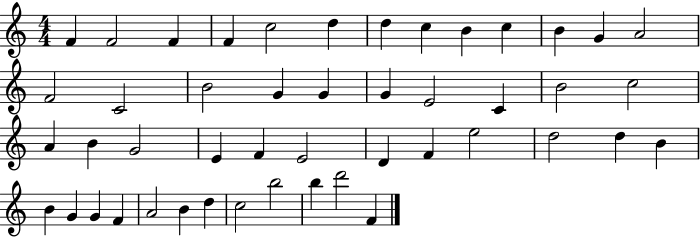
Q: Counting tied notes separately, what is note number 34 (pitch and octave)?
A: D5